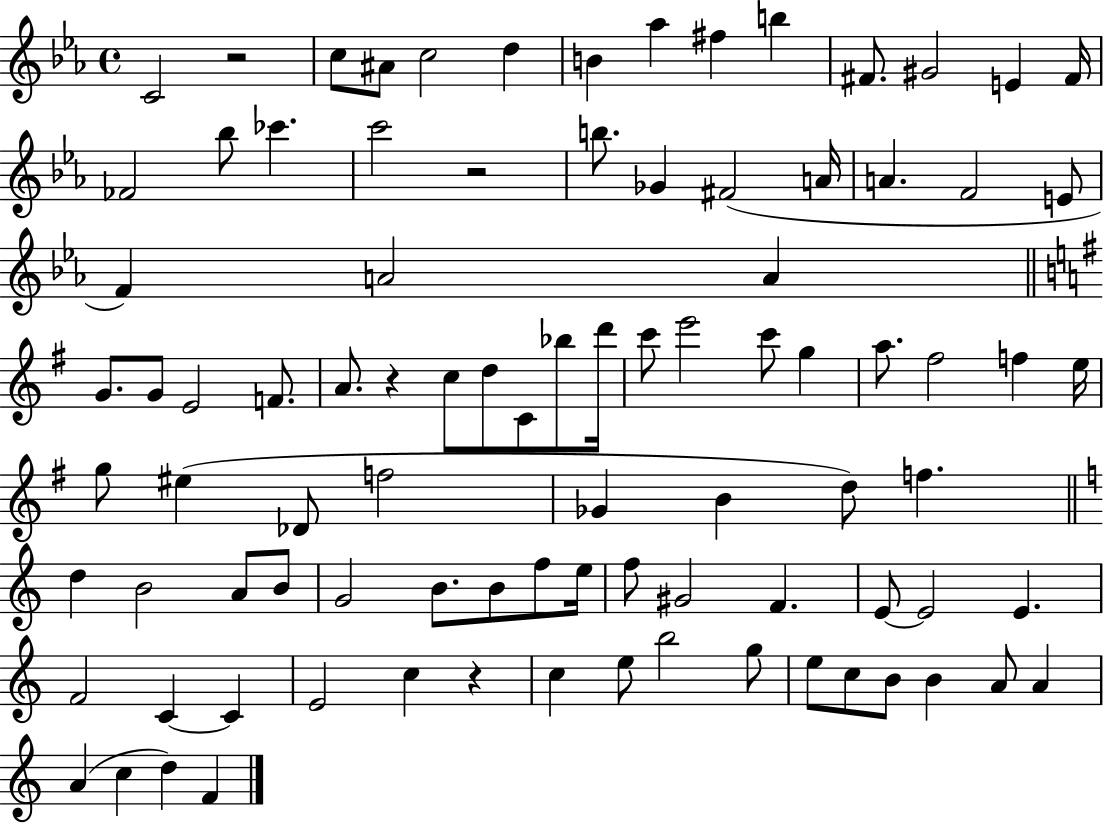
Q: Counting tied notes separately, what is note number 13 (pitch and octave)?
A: F#4